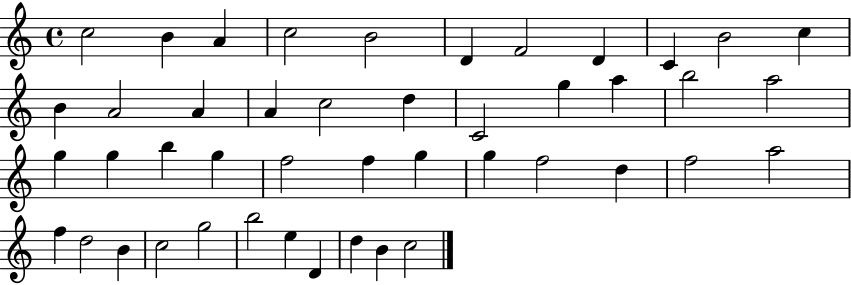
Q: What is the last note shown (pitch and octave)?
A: C5